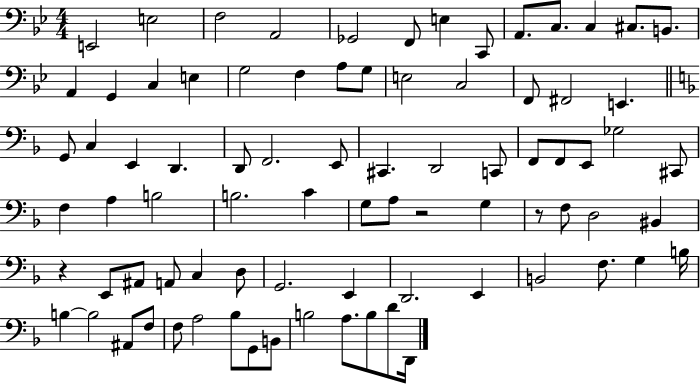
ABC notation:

X:1
T:
M:4/4
L:1/8
K:Bb clef=bass
=E,,4 =E,4 | F,4 A,,4 | _G,,4 F,, =E,2 C,, | A,,3/2 C,3/2 C,2 ^C,3/2 =B,,3/2 |
A,,2 G,,2 C,2 =E,2 | G,4 F,2 A, G, | =E,4 C,4 | F,, ^F,,4 =E,,3 ||
K:F clef=bass
G,, C,2 E,,2 D,,3 | D,, F,,6 E,, | ^C,,3 D,,4 =C,, | F,, F,, E,, _G,4 ^C,, |
F,2 A,2 =B,4 | =B,6 C2 | G, A, z4 G,2 | z F, D,4 ^B,,2 |
z2 E,, ^A,, =A,, C,2 D, | G,,6 E,,2 | D,,6 E,,2 | =B,,4 F,3/2 G,2 =B,/2 |
=B,2- =B,4 ^A,, F, | F, A,4 B, G,, =B,, | =B,4 A,3/2 =B, D D,,/2 |]